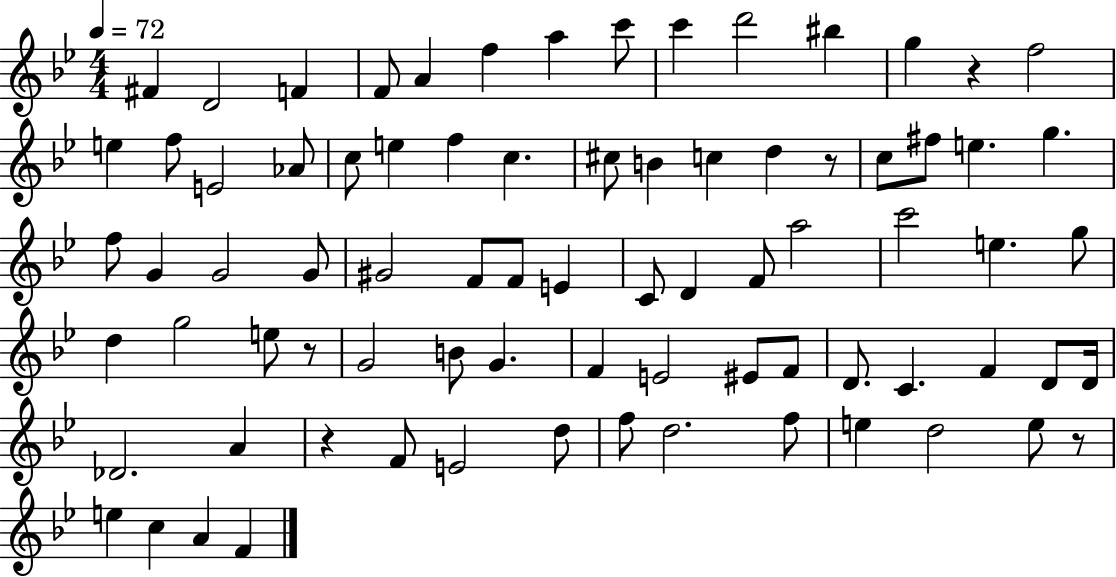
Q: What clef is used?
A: treble